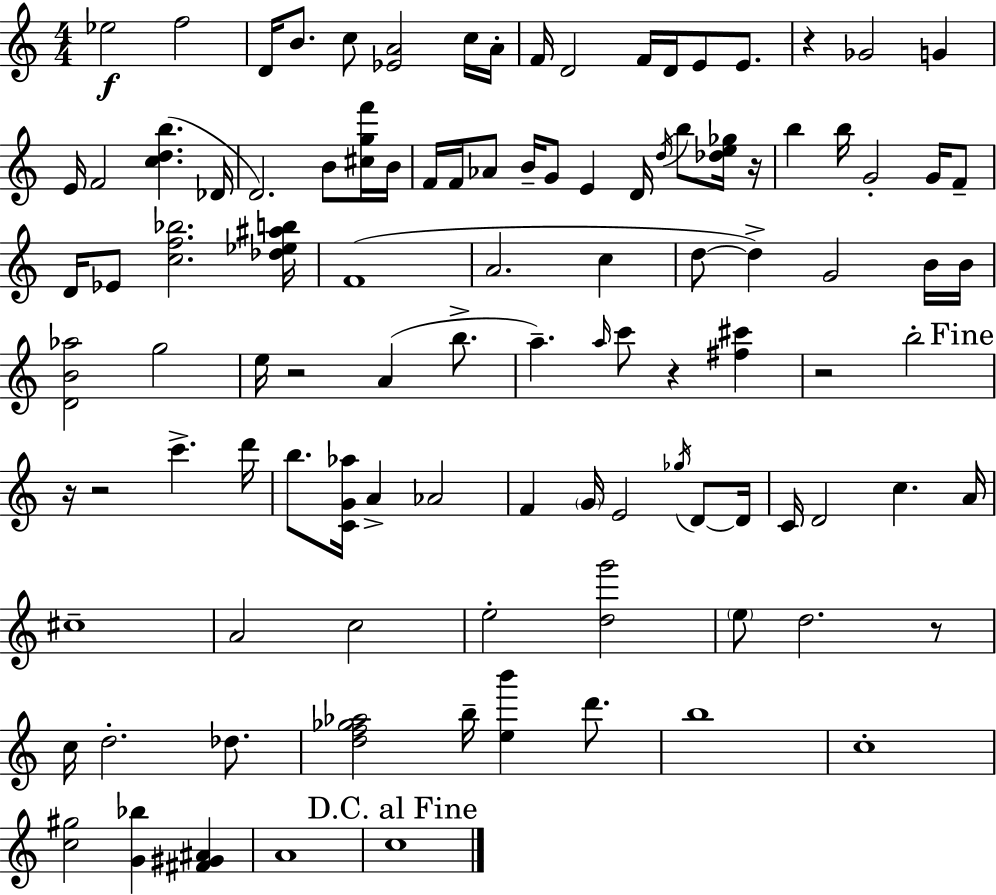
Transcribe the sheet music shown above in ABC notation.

X:1
T:
M:4/4
L:1/8
K:Am
!f!_e4 f4 | D/2 B3/2 c [_EA]4 c/2 .A/2 | F/2 D4 F/2 D/2 E E3/2 | z2 _G4 =G2 |
E/2 F4 ([cdb]3 _D/2 | D6) B [^cgf']/2 B/2 | F/2 F/2 _A !tenuto!B/2 G E2 D/2 {/d/2} b [_de_g]/2 z/2 | b2 b/2 .G4 G/2 !tenuto!F |
D/2 _E [cf_b]6 [_d_e^a=b]/2 | (F8 | A6 c2 | d- !accent!d2) G4 B/2 B/2 |
[DB_a]4 g4 | e/2 z4 (A2 !accent!b3/2 | !tenuto!a3) {a/2} c' z2 [^f^c']2 | z4 .b4 "^Fine"|
z/2 z4 !accent!c'3 d'/2 | b3/2 [CG_a]/2 !accent!=A2 _A4 | F2 G/2 E4 {/_g/2} D- D/2 | C/2 D4 c3 A/2 |
!tenuto!^c8 | A4 c4 | .e4 [dg']4 | e d6 z |
c/2 .d6 _d3/2 | [df_g_a]4 !tenuto!b/2 [eb']2 d'3/2 | b8 | .c8 |
[c^g]4 [=G_b]2 [^F^G^A]2 | A8 | c8 "^D.C. al Fine"|]